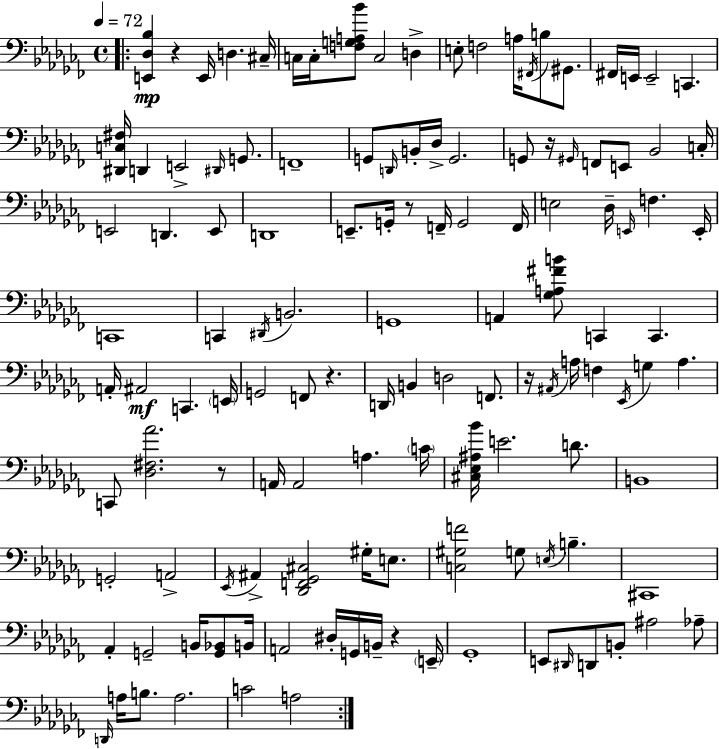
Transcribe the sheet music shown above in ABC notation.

X:1
T:
M:C
L:1/8
Q:1/4=72
K:Abm clef=bass
|: !mp![=E,,D,B,]2 z2 =E,,/2 =D,3 !tenuto!^C,/2 | =C,/2 .=C,/2 [=F,=G,=A,B] =C,4 !accent!=D,2 | .=E, =F,4 =A,/2 {/^F,,/2} =B, ^G,,3/2 | ^F,,/2 =E,,/2 !tenuto!=E,,4 =C,,3 |
[^D,,=C,^F,]/2 =D,,2 !accent!=E,,4 {^D,,/2} =G,,3/2 | !tenuto!=F,,8 | =G,, {=D,,/2} .=B,,/2 !accent!_D,/2 =G,,6 | =G,, z/2 {^G,,/2} =F,, =E,, B,,4 .=C,/2 |
=E,,4 =D,,3 =E,, | =D,,8 | !tenuto!=E,,3/2 .=G,,/2 z !tenuto!=F,,/2 =G,,4 =F,,/2 | =E,4 !tenuto!D,/2 {=E,,/2} =F,3 .=E,,/2 |
=C,,8 | =C,,2 {/^D,,/2} =B,,6 | =G,,8 | =A,,2 [G,=A,^F=B] =C,,2 =C,,3 |
.=A,,/2 !mf!^A,,4 =C,,3 =E,,/2 | =G,,4 =F,, z3 | =D,,/2 =B,,2 =D,4 =F,,3/2 | z/2 {/^A,,/2} =A,/2 =F,2 {/E,,/2} =G,2 =A,3 |
=C,, [D,^F,A]6 z | =A,,/2 =A,,4 =A,3 =C/2 | [^C,E,^A,B]/2 =E6 =D3/2 | =B,,8 |
.=G,,4 !accent!=A,,4 | {/E,,/2} !accent!^A,,2 [D,,=F,,G,,^C,]4 .^G,/2 =E,3/2 | [=C,^G,=F]4 =G, {/=E,/2} !tenuto!=B,3 | ^C,,8 |
.A,,2 !tenuto!=G,,4 =B,,/2 [=G,,_B,,] =B,,/2 | =A,,4 .^D,/2 =G,,/2 !tenuto!=B,,/2 z2 !tenuto!=E,,/2 | .G,,8 | =E,, {^D,,/2} =D,, .=B,, ^A,4 !tenuto!_A, |
{=D,,/2} =A,/2 =B,3/2 =A,6 | =C4 =A,4 :|